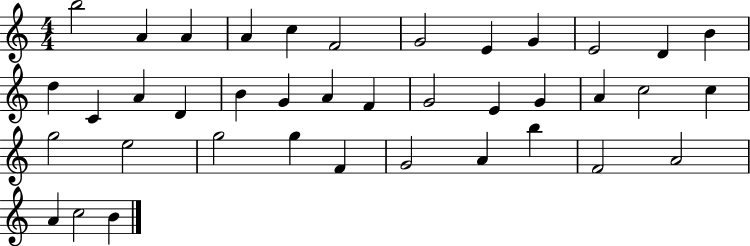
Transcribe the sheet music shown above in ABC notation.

X:1
T:
M:4/4
L:1/8
K:C
b4 A2 A2 | A2 c2 F4 | G4 E2 G2 | E4 D2 B2 |
d2 C2 A2 D2 | B2 G2 A2 F2 | G4 E2 G2 | A2 c4 c2 |
g4 e4 | g4 g2 F2 | G4 A2 b2 | F4 A4 |
A2 c4 B2 |]